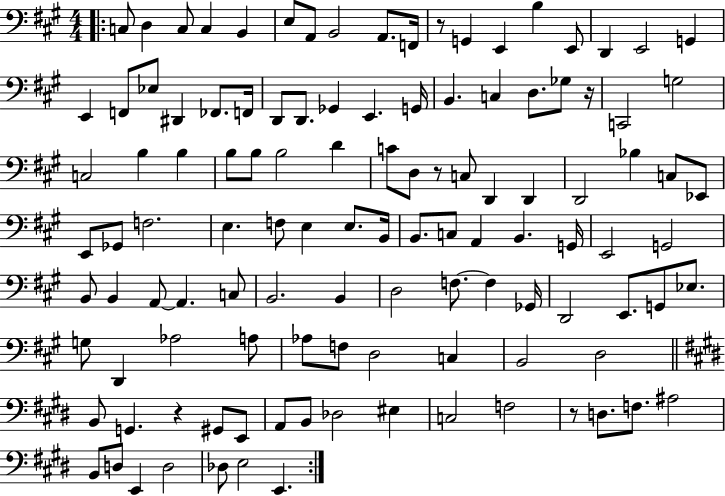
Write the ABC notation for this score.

X:1
T:
M:4/4
L:1/8
K:A clef=bass
|: =C, D,2 =C, =C,2 B,,2 | E, A,, B,,4 A,,3/2 =F,,/2 | z =G,,2 E,,2 B,2 E,, | D,,2 E,,4 =G,,2 |
E,,2 =F,, _E, ^D,,2 _F,,3/2 =F,,/2 | D,, D,,3/2 _G,,2 E,,3 =G,,/2 | B,,3 =C,2 D,3/2 _G, z/2 | =C,,4 =G,4 |
=C,4 B,2 B,2 | B, B, B,4 D2 | =C D, z =C, D,,2 D,,2 | D,,4 _B,2 =C, _E,, |
E,, _G,, =F,6 | E,3 =F, E,2 E,3/2 B,,/2 | B,,3/2 =C, A,,2 B,,3 =G,,/2 | E,,4 =G,,4 |
B,, B,,2 A,,- A,,3 =C, | B,,6 B,,2 | D,4 =F,3/2- =F,2 _G,,/2 | D,,4 E,,3/2 =G,, _E,3/2 |
=G, D,,2 _A,4 =A, | _A, =F, D,4 =C,2 | B,,4 D,4 ||
K:E clef=bass
B,, =G,,3 z2 ^G,, E,, | A,, B,, _D,4 ^E,2 | =C,4 =F,4 | z =D,3/2 =F,3/2 ^A,4 |
B,, =D, E,,2 =D,4 | _D, E,4 E,,3 :|